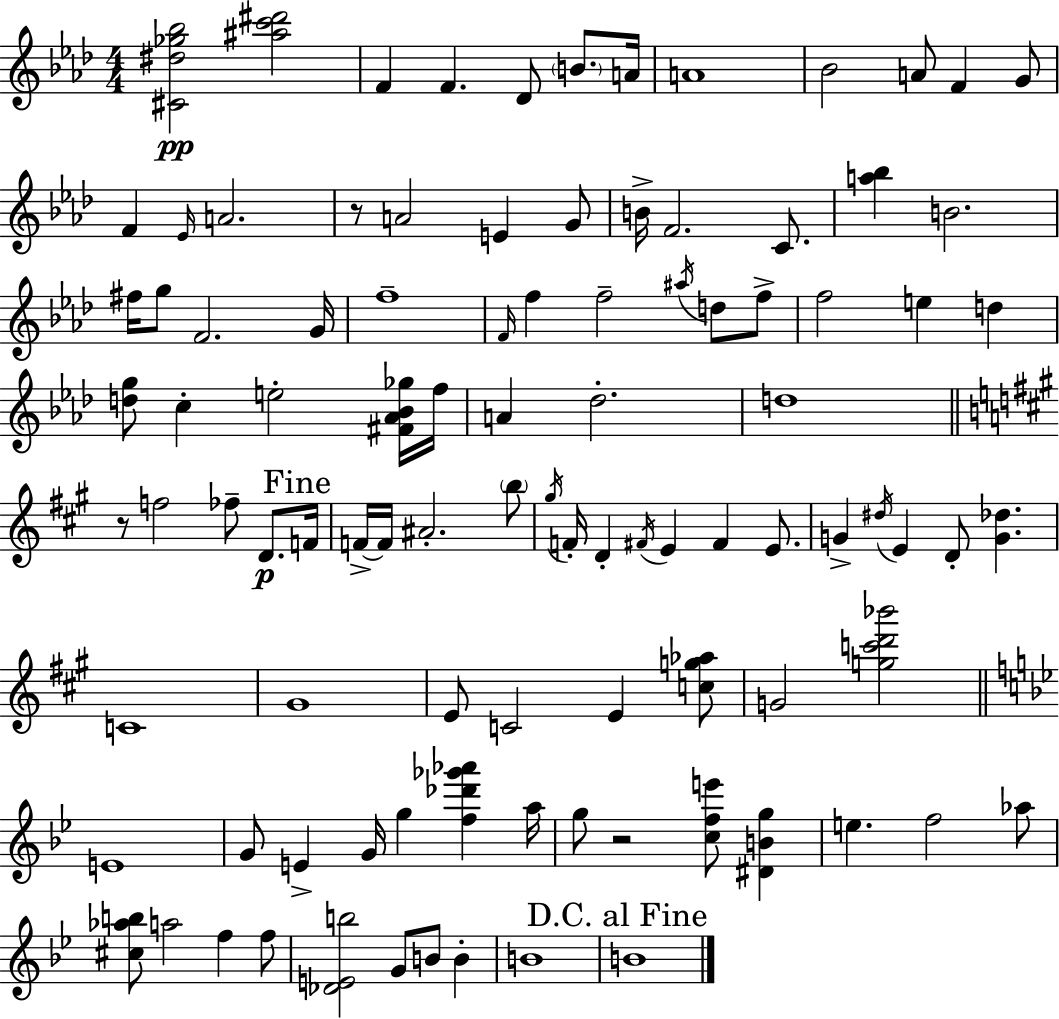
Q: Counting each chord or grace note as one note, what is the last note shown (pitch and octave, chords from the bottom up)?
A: B4